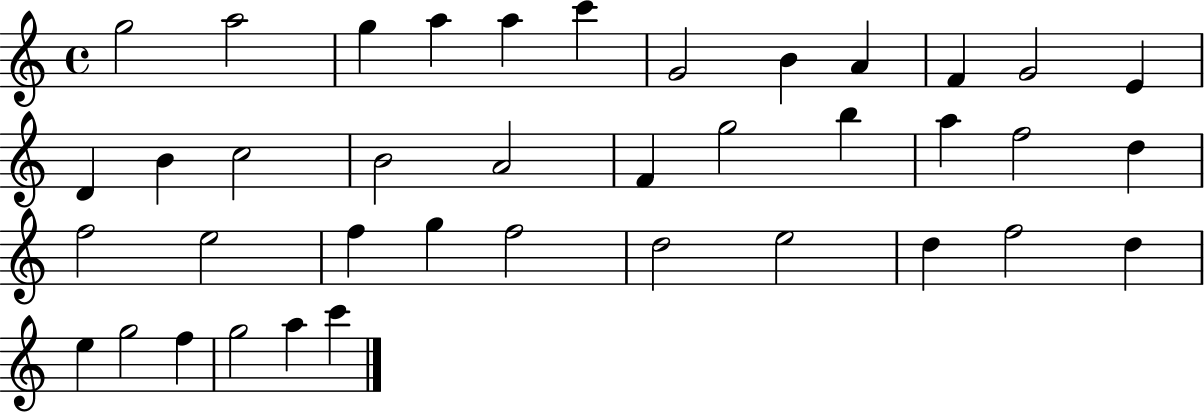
X:1
T:
M:C
L:1/8
K:C
g4 a4 | g2 a2 a2 c'2 | G4 B2 A2 | F2 G4 E2 |
D2 B2 c4 | B4 A4 | F2 g4 b2 | a2 f4 d2 |
f4 e4 | f2 g2 f4 | d4 e4 | d2 f4 d2 |
e2 g4 f2 | g4 a2 c'2 |]